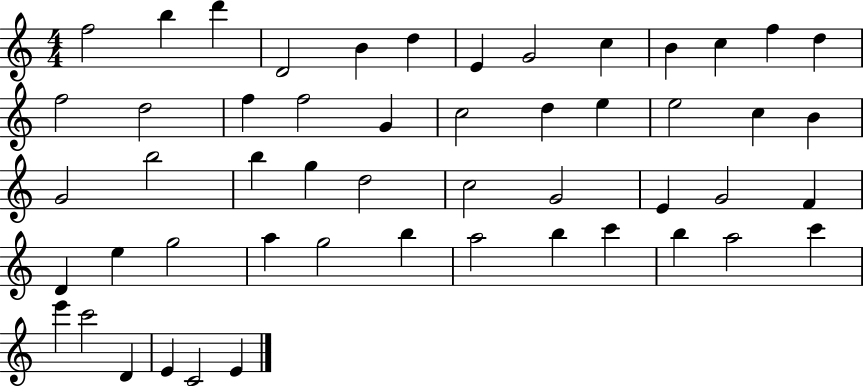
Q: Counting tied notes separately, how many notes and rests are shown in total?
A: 52